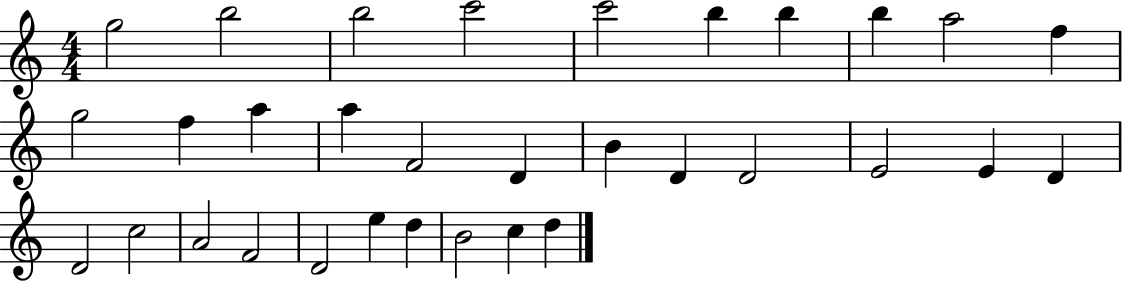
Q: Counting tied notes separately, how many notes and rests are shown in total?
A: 32